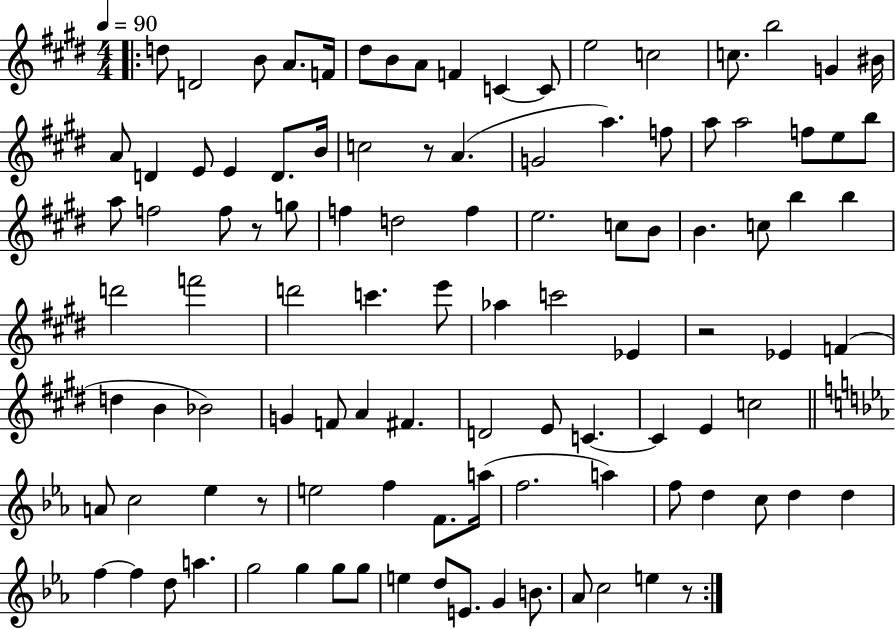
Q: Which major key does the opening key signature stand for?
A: E major